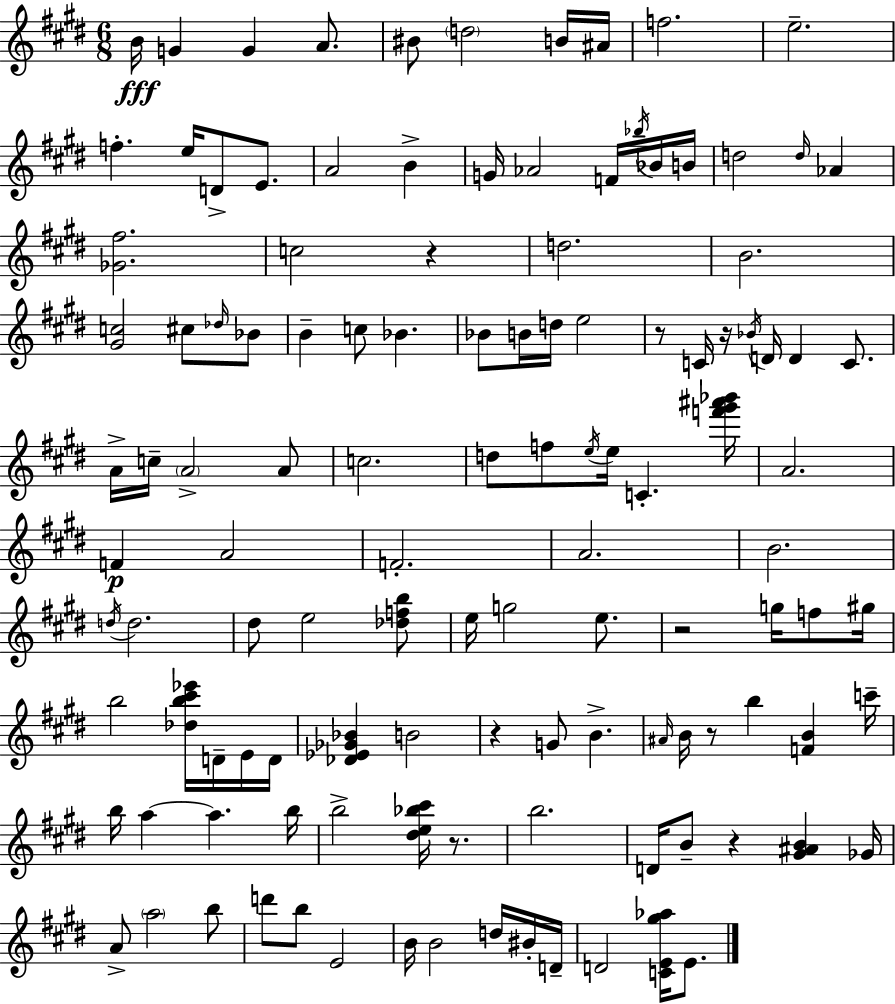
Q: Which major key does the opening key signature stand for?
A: E major